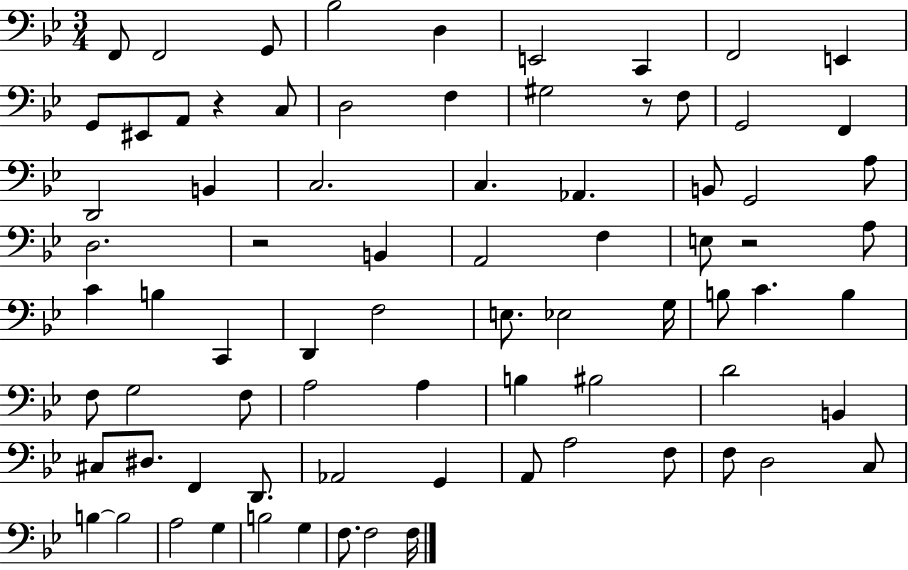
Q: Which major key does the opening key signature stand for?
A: Bb major